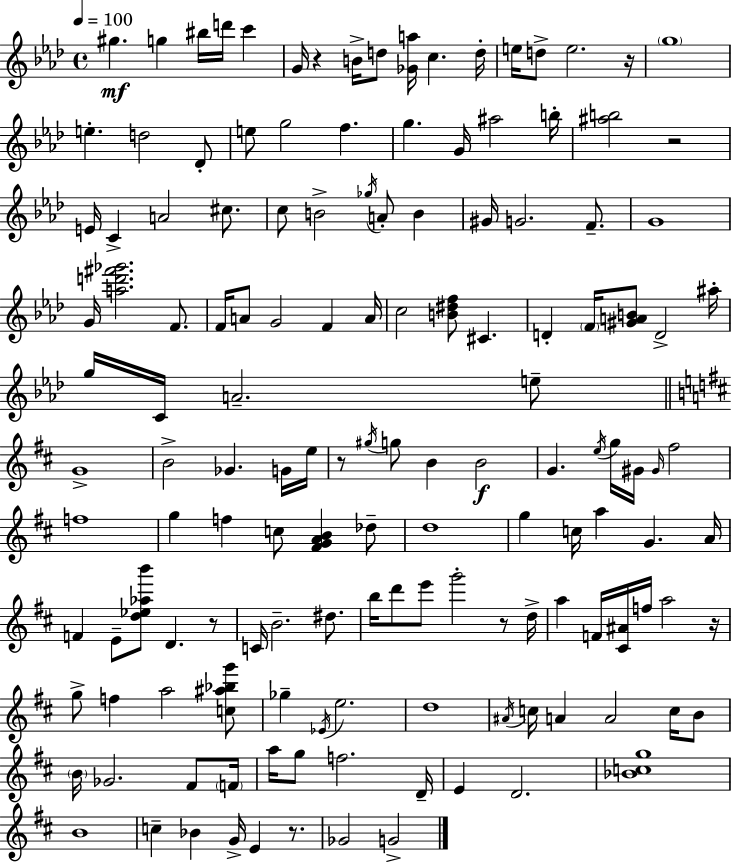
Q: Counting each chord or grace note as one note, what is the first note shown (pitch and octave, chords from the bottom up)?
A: G#5